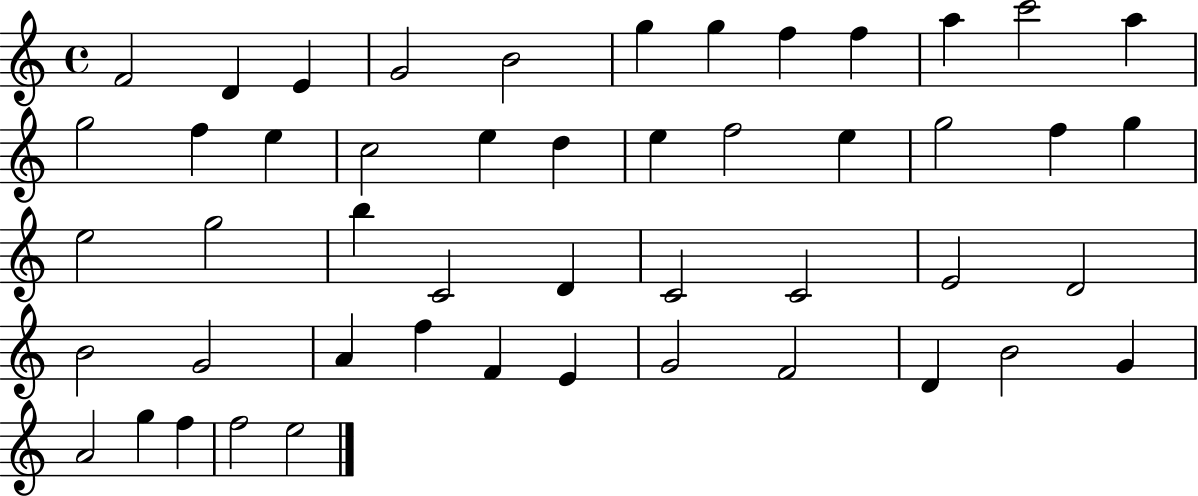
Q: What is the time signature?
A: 4/4